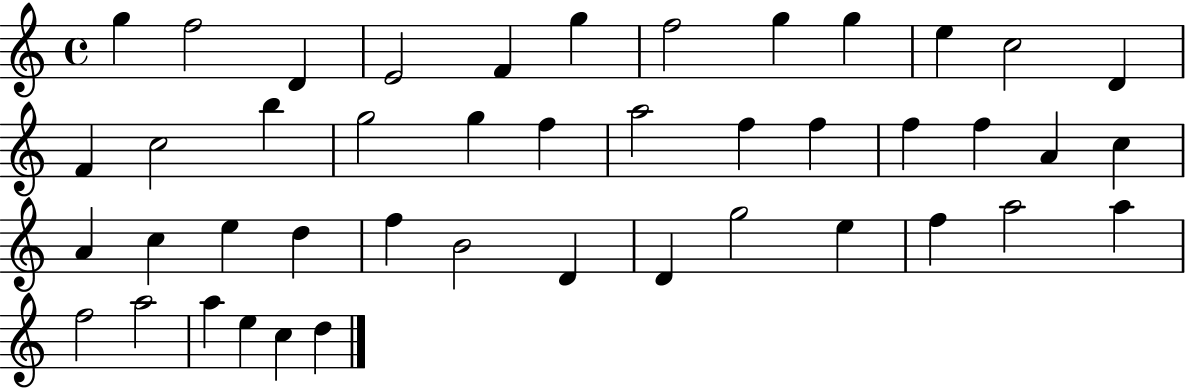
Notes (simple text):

G5/q F5/h D4/q E4/h F4/q G5/q F5/h G5/q G5/q E5/q C5/h D4/q F4/q C5/h B5/q G5/h G5/q F5/q A5/h F5/q F5/q F5/q F5/q A4/q C5/q A4/q C5/q E5/q D5/q F5/q B4/h D4/q D4/q G5/h E5/q F5/q A5/h A5/q F5/h A5/h A5/q E5/q C5/q D5/q